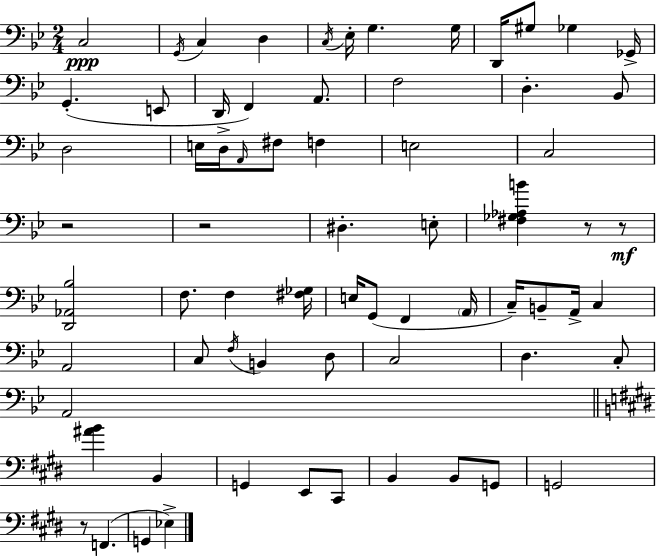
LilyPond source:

{
  \clef bass
  \numericTimeSignature
  \time 2/4
  \key bes \major
  c2\ppp | \acciaccatura { g,16 } c4 d4 | \acciaccatura { c16 } ees16-. g4. g16 | d,16 gis8 ges4 ges,16-> | \break g,4.-.( e,8 | d,16 f,4) a,8. | f2 | d4.-. bes,8 | \break d2 | e16 d16-> \grace { a,16 } fis8 f4 | e2 | c2 | \break r2 | r2 | dis4.-. e8-. | <fis ges aes b'>4 r8 r8\mf | \break <d, aes, bes>2 | f8. f4 <fis ges>16 | e16 g,8( f,4 \parenthesize a,16 | c16--) b,8-- a,16-> c4 | \break a,2 | c8 \acciaccatura { f16 } b,4 d8 | c2 | d4. c8-. | \break a,2 | \bar "||" \break \key e \major <ais' b'>4 b,4 | g,4 e,8 cis,8 | b,4 b,8 g,8 | g,2 | \break r8 f,4.( | g,4 ees4->) | \bar "|."
}